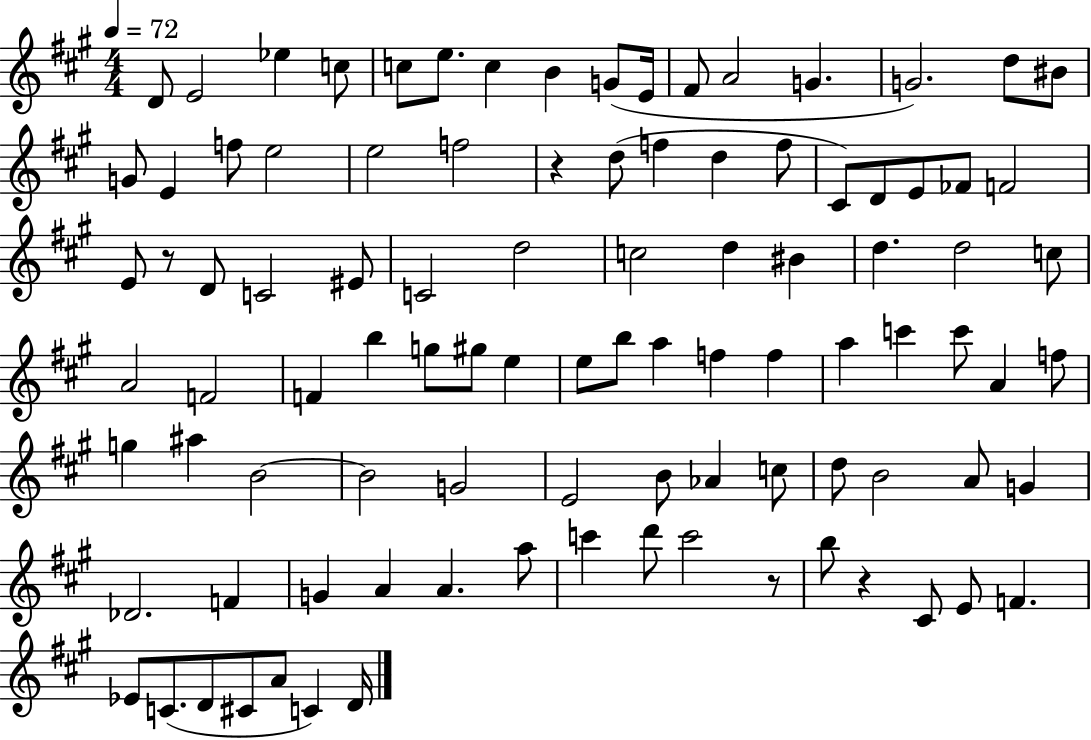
D4/e E4/h Eb5/q C5/e C5/e E5/e. C5/q B4/q G4/e E4/s F#4/e A4/h G4/q. G4/h. D5/e B#4/e G4/e E4/q F5/e E5/h E5/h F5/h R/q D5/e F5/q D5/q F5/e C#4/e D4/e E4/e Fb4/e F4/h E4/e R/e D4/e C4/h E#4/e C4/h D5/h C5/h D5/q B#4/q D5/q. D5/h C5/e A4/h F4/h F4/q B5/q G5/e G#5/e E5/q E5/e B5/e A5/q F5/q F5/q A5/q C6/q C6/e A4/q F5/e G5/q A#5/q B4/h B4/h G4/h E4/h B4/e Ab4/q C5/e D5/e B4/h A4/e G4/q Db4/h. F4/q G4/q A4/q A4/q. A5/e C6/q D6/e C6/h R/e B5/e R/q C#4/e E4/e F4/q. Eb4/e C4/e. D4/e C#4/e A4/e C4/q D4/s